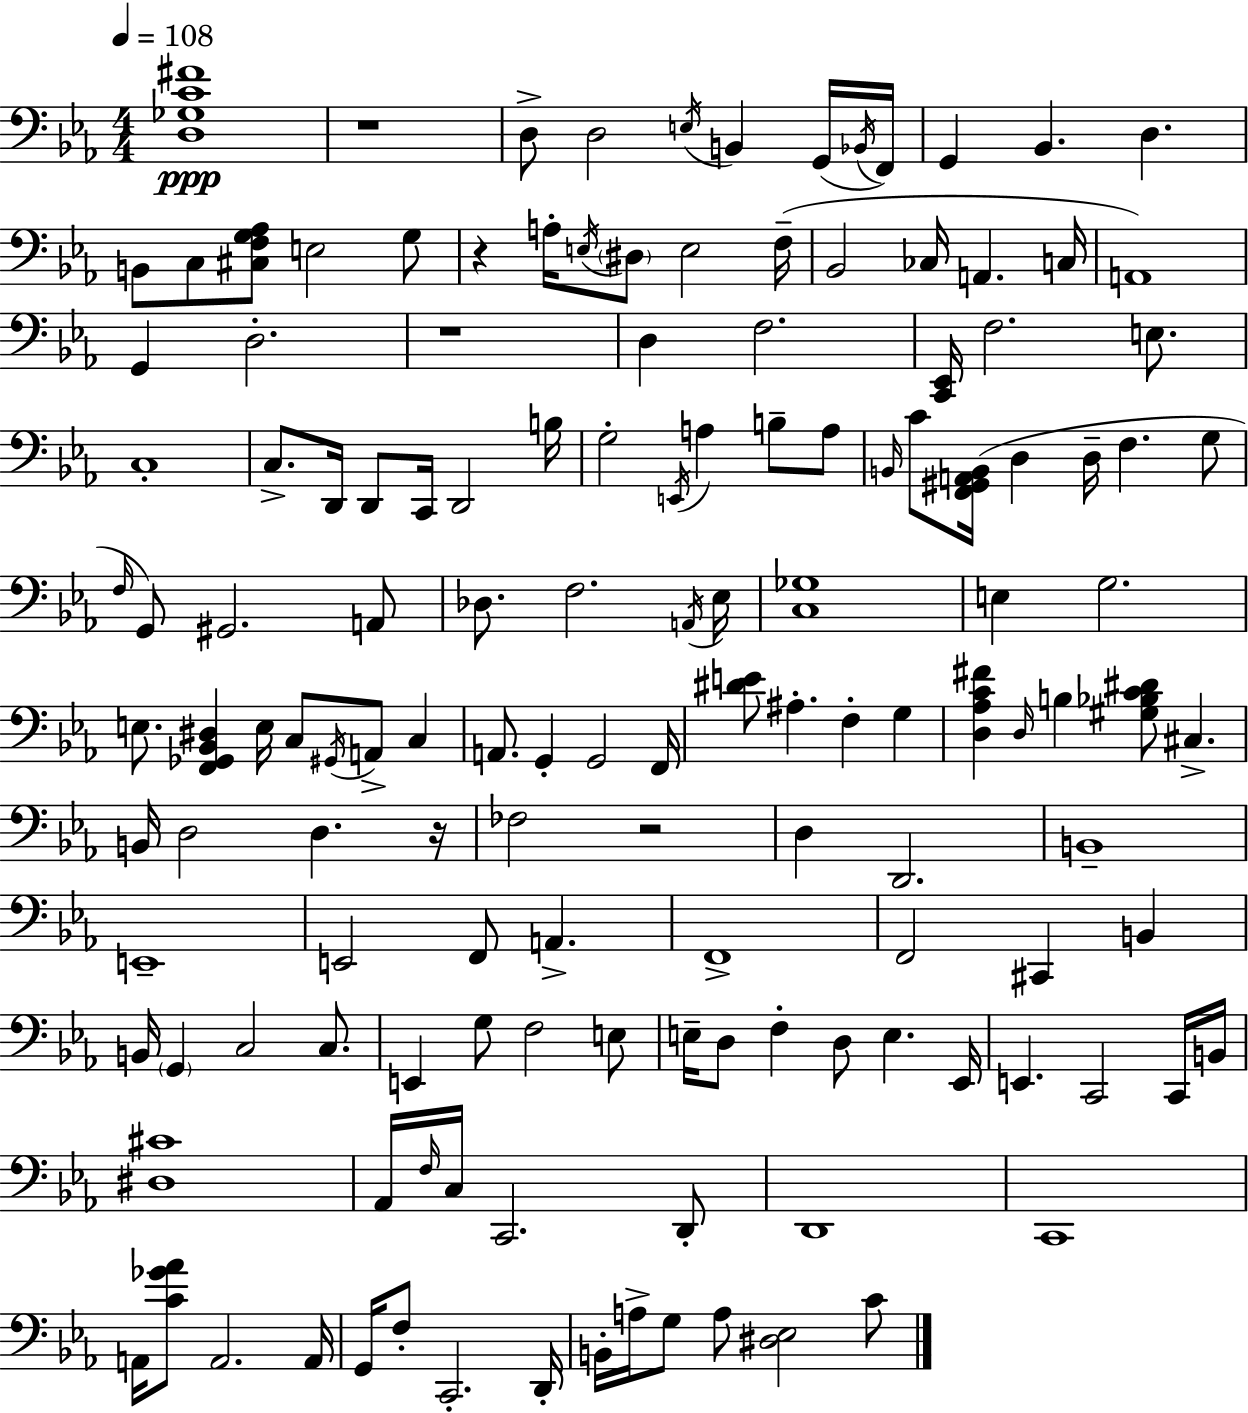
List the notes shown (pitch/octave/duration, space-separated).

[D3,Gb3,C4,F#4]/w R/w D3/e D3/h {E3/s} B2/q G2/s {Bb2/s} F2/s G2/q Bb2/q. D3/q. B2/e C3/e [C#3,F3,G3,Ab3]/e E3/h G3/e R/q A3/s {E3/s} D#3/e E3/h F3/s Bb2/h Cb3/s A2/q. C3/s A2/w G2/q D3/h. R/w D3/q F3/h. [C2,Eb2]/s F3/h. E3/e. C3/w C3/e. D2/s D2/e C2/s D2/h B3/s G3/h {E2/s} A3/q B3/e A3/e {B2/s} C4/e [F2,G#2,A2,B2]/s D3/q D3/s F3/q. G3/e {F3/s} G2/e G#2/h. A2/e Db3/e. F3/h. {A2/s} Eb3/s [C3,Gb3]/w E3/q G3/h. E3/e. [F2,Gb2,Bb2,D#3]/q E3/s C3/e {G#2/s} A2/e C3/q A2/e. G2/q G2/h F2/s [D#4,E4]/e A#3/q. F3/q G3/q [D3,Ab3,C4,F#4]/q {D3/s} B3/q [G#3,Bb3,C4,D#4]/e C#3/q. B2/s D3/h D3/q. R/s Fb3/h R/h D3/q D2/h. B2/w E2/w E2/h F2/e A2/q. F2/w F2/h C#2/q B2/q B2/s G2/q C3/h C3/e. E2/q G3/e F3/h E3/e E3/s D3/e F3/q D3/e E3/q. Eb2/s E2/q. C2/h C2/s B2/s [D#3,C#4]/w Ab2/s {F3/s} C3/s C2/h. D2/e D2/w C2/w A2/s [C4,Gb4,Ab4]/e A2/h. A2/s G2/s F3/e C2/h. D2/s B2/s A3/s G3/e A3/e [D#3,Eb3]/h C4/e